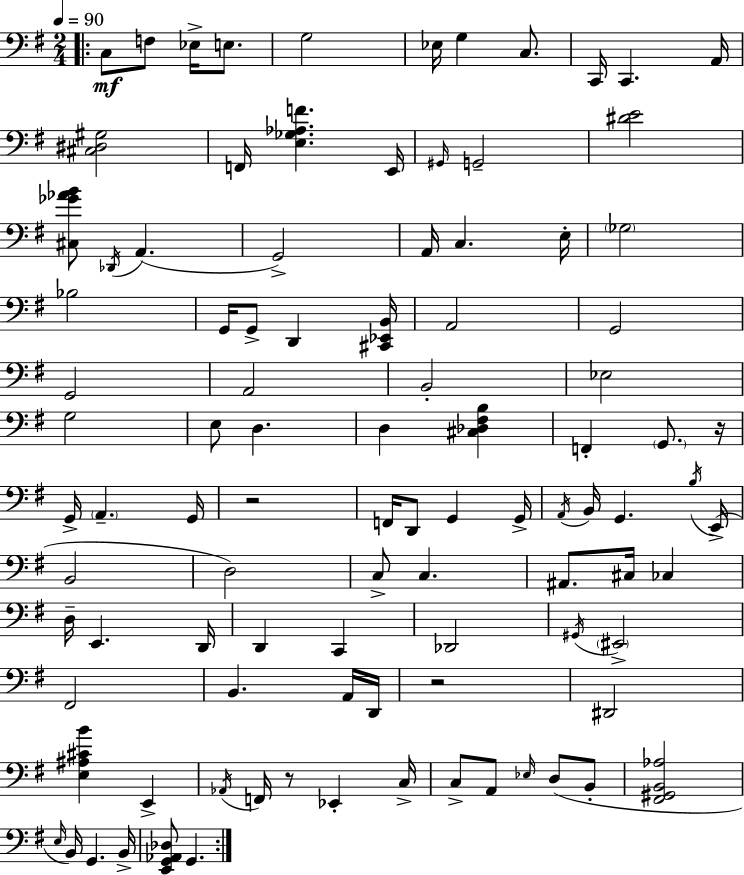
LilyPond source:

{
  \clef bass
  \numericTimeSignature
  \time 2/4
  \key e \minor
  \tempo 4 = 90
  \repeat volta 2 { \bar ".|:" c8\mf f8 ees16-> e8. | g2 | ees16 g4 c8. | c,16 c,4. a,16 | \break <cis dis gis>2 | f,16 <e ges aes f'>4. e,16 | \grace { gis,16 } g,2-- | <dis' e'>2 | \break <cis ges' aes' b'>8 \acciaccatura { des,16 }( a,4. | g,2->) | a,16 c4. e16-. | \parenthesize ges2 | \break bes2 | g,16 g,8-> d,4 <cis, ees, b,>16 | a,2 | g,2 | \break g,2 | a,2 | b,2-. | ees2 | \break g2 | e8 d4. | d4 <cis des fis b>4 | f,4-. \parenthesize g,8. r16 | \break g,16-> \parenthesize a,4.-- g,16 | r2 | f,16 d,8 g,4 g,16-> | \acciaccatura { a,16 } b,16 g,4. \acciaccatura { b16 } e,16->( | \break b,2 | d2) | c8-> c4. | ais,8. cis16 ces4 | \break d16-- e,4. d,16 | d,4 c,4 | des,2 | \acciaccatura { gis,16 } \parenthesize eis,2-> | \break fis,2 | b,4. a,16 d,16 | r2 | dis,2 | \break <e ais cis' b'>4 e,4-> | \acciaccatura { aes,16 } f,16 r8 ees,4-. c16-> | c8-> a,8 \grace { ees16 } d8( b,8-. | <fis, gis, b, aes>2 | \break \grace { e16 } b,16) g,4. b,16-> | <e, g, aes, des>8 g,4. | }
}